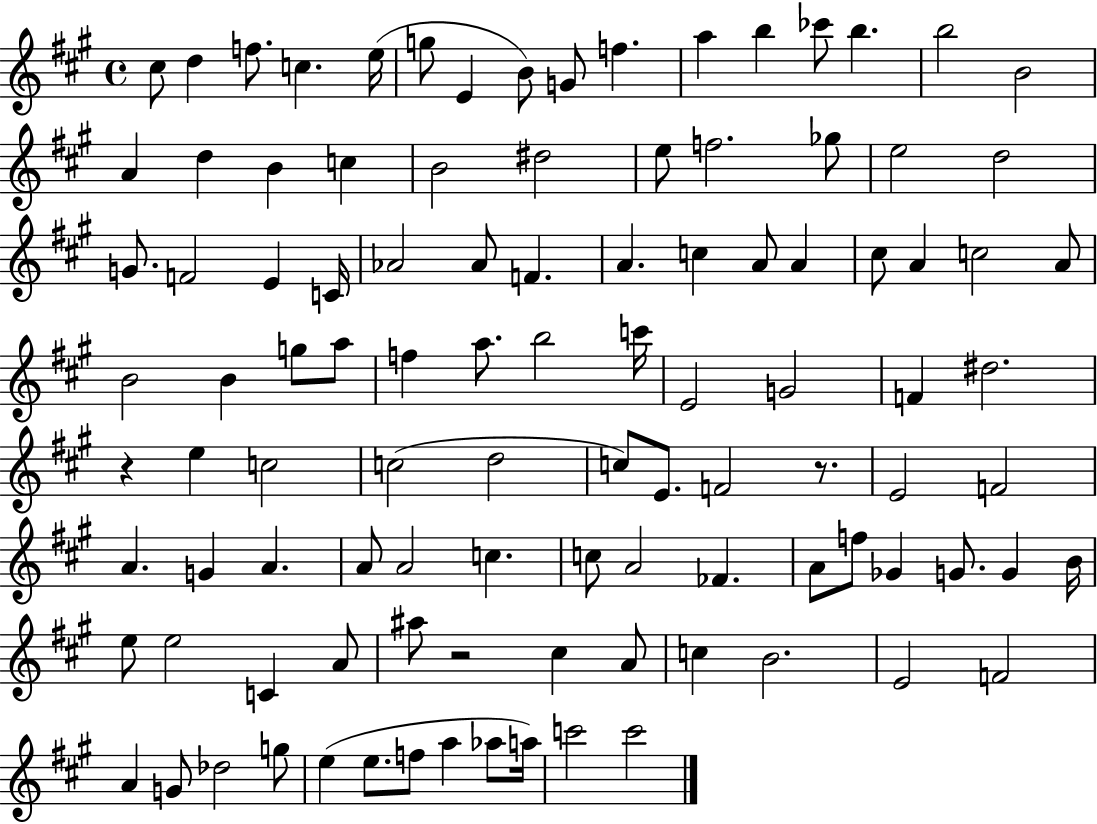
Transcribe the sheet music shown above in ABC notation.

X:1
T:
M:C
L:1/8
K:A
c d2 =f3/2 =c3 (e/2 | =g E2 B) =G =f3 | a2 b2 _c' b3 | b4 B4 |
A2 d2 B2 =c2 | B4 ^d4 | e =f6 _g | e4 d4 |
=G3/2 =F4 E2 =C/2 | _A4 _A =F3 | A3 =c2 A A2 | c A2 =c4 A |
B4 B2 =g a | =f2 a3/2 b4 =c'/2 | E4 =G4 | =F2 ^d6 |
z2 e2 =c4 | (=c4 d4 | =c) E3/2 =F4 z3/2 | E4 =F4 |
A3 =G2 A3 | A A4 =c3 | =c A4 _F3 | A =f _G2 =G3/2 =G2 B/2 |
e e4 =C2 A | ^a z4 c2 =A | =c2 B6 | E4 =F4 |
A2 =G _d4 =g | (e2 e3/2 =f a2 _a =a/2) | =c'4 =c'4 |]